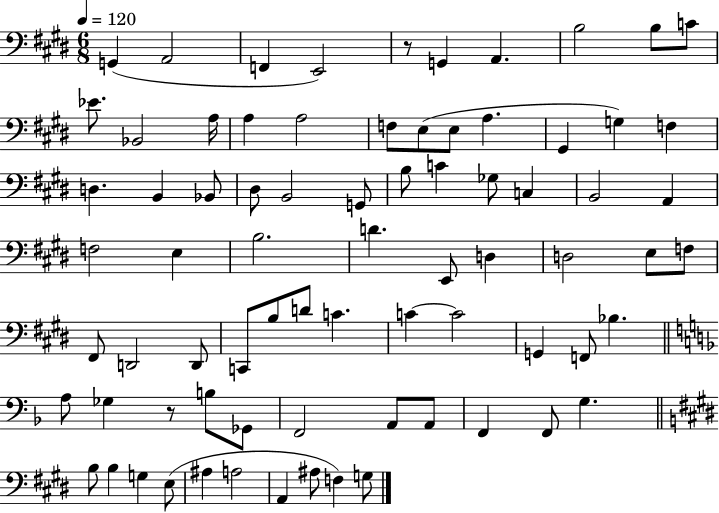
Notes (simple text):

G2/q A2/h F2/q E2/h R/e G2/q A2/q. B3/h B3/e C4/e Eb4/e. Bb2/h A3/s A3/q A3/h F3/e E3/e E3/e A3/q. G#2/q G3/q F3/q D3/q. B2/q Bb2/e D#3/e B2/h G2/e B3/e C4/q Gb3/e C3/q B2/h A2/q F3/h E3/q B3/h. D4/q. E2/e D3/q D3/h E3/e F3/e F#2/e D2/h D2/e C2/e B3/e D4/e C4/q. C4/q C4/h G2/q F2/e Bb3/q. A3/e Gb3/q R/e B3/e Gb2/e F2/h A2/e A2/e F2/q F2/e G3/q. B3/e B3/q G3/q E3/e A#3/q A3/h A2/q A#3/e F3/q G3/e